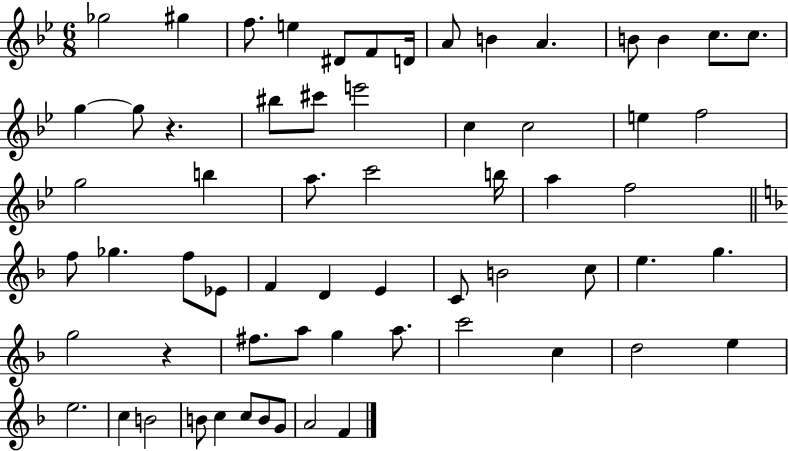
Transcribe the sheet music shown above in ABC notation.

X:1
T:
M:6/8
L:1/8
K:Bb
_g4 ^g2 | f3/2 =e2 ^D F =D/2 | A =B2 A3 | =B =B2 c3/2 c3/2 |
g2- g z3 | ^b ^c' =e'4 | c2 c4 | =e2 f4 |
g4 =b2 | a3/2 c'4 =b/2 | a2 f4 ||
K:Dm
f _g3 f _E | F2 D2 E2 | C =B4 c | e3 g3 |
g4 z2 | ^f3/2 a g2 a3/2 | c'4 c2 | d4 e2 |
e6 | c2 =B4 | =B c2 c =B G | A4 F2 |]